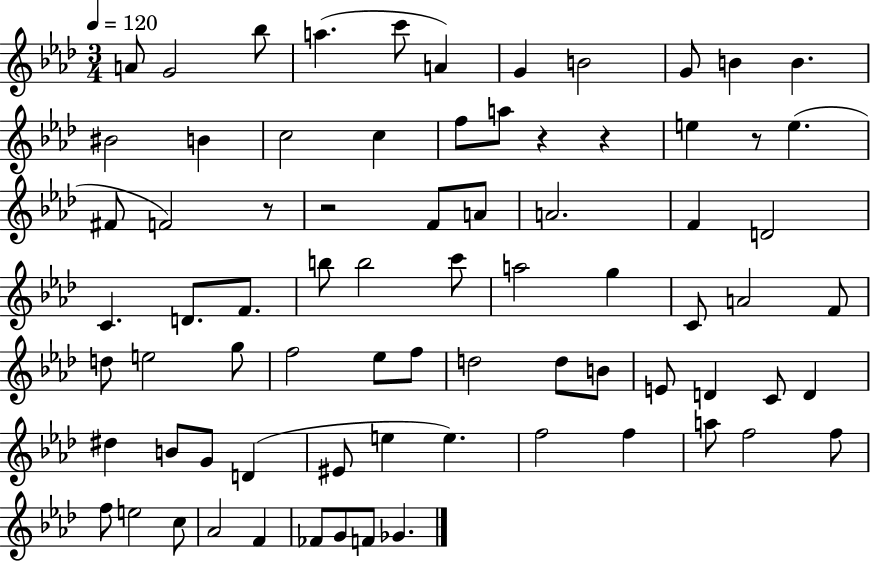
X:1
T:
M:3/4
L:1/8
Q:1/4=120
K:Ab
=A G4 b | (=a3 c' =A2) | G2 =B4 | G =B2 =B3 |
^B4 =B2 | c4 c2 | f =a z2 z2 | =e2 z (=e3 |
^F =F4) z | z4 F =A | =A6 | F2 =D4 |
C3 =D3/2 F3/2 | =b =b4 c' | =a4 g2 | C =A4 F |
=d =e4 g | f4 e f | =d4 =d =B | =E =D2 C =D2 |
^d2 =B G (=D2 | ^E =e2 =e3) | f4 f2 | =a f4 f |
f =e4 c | A4 F2 | _F G =F _G3 |]